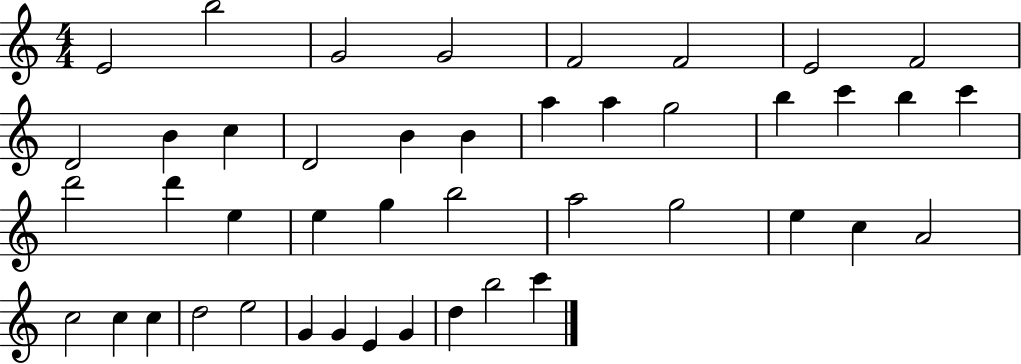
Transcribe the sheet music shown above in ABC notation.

X:1
T:
M:4/4
L:1/8
K:C
E4 b4 | G4 G4 | F4 F4 | E4 F4 |
D4 B2 c2 | D4 B2 B2 | a2 a2 g4 | b2 c'2 b2 c'2 |
d'4 d'2 e2 | e2 g2 b4 | a4 g4 | e2 c2 A4 |
c4 c2 c2 | d4 e4 | G2 G2 E2 G2 | d2 b4 c'2 |]